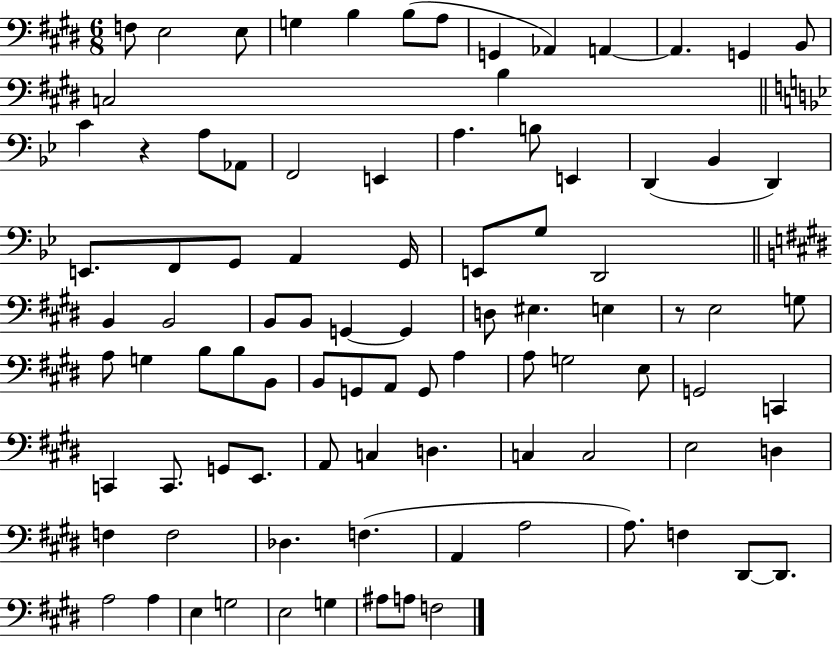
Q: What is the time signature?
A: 6/8